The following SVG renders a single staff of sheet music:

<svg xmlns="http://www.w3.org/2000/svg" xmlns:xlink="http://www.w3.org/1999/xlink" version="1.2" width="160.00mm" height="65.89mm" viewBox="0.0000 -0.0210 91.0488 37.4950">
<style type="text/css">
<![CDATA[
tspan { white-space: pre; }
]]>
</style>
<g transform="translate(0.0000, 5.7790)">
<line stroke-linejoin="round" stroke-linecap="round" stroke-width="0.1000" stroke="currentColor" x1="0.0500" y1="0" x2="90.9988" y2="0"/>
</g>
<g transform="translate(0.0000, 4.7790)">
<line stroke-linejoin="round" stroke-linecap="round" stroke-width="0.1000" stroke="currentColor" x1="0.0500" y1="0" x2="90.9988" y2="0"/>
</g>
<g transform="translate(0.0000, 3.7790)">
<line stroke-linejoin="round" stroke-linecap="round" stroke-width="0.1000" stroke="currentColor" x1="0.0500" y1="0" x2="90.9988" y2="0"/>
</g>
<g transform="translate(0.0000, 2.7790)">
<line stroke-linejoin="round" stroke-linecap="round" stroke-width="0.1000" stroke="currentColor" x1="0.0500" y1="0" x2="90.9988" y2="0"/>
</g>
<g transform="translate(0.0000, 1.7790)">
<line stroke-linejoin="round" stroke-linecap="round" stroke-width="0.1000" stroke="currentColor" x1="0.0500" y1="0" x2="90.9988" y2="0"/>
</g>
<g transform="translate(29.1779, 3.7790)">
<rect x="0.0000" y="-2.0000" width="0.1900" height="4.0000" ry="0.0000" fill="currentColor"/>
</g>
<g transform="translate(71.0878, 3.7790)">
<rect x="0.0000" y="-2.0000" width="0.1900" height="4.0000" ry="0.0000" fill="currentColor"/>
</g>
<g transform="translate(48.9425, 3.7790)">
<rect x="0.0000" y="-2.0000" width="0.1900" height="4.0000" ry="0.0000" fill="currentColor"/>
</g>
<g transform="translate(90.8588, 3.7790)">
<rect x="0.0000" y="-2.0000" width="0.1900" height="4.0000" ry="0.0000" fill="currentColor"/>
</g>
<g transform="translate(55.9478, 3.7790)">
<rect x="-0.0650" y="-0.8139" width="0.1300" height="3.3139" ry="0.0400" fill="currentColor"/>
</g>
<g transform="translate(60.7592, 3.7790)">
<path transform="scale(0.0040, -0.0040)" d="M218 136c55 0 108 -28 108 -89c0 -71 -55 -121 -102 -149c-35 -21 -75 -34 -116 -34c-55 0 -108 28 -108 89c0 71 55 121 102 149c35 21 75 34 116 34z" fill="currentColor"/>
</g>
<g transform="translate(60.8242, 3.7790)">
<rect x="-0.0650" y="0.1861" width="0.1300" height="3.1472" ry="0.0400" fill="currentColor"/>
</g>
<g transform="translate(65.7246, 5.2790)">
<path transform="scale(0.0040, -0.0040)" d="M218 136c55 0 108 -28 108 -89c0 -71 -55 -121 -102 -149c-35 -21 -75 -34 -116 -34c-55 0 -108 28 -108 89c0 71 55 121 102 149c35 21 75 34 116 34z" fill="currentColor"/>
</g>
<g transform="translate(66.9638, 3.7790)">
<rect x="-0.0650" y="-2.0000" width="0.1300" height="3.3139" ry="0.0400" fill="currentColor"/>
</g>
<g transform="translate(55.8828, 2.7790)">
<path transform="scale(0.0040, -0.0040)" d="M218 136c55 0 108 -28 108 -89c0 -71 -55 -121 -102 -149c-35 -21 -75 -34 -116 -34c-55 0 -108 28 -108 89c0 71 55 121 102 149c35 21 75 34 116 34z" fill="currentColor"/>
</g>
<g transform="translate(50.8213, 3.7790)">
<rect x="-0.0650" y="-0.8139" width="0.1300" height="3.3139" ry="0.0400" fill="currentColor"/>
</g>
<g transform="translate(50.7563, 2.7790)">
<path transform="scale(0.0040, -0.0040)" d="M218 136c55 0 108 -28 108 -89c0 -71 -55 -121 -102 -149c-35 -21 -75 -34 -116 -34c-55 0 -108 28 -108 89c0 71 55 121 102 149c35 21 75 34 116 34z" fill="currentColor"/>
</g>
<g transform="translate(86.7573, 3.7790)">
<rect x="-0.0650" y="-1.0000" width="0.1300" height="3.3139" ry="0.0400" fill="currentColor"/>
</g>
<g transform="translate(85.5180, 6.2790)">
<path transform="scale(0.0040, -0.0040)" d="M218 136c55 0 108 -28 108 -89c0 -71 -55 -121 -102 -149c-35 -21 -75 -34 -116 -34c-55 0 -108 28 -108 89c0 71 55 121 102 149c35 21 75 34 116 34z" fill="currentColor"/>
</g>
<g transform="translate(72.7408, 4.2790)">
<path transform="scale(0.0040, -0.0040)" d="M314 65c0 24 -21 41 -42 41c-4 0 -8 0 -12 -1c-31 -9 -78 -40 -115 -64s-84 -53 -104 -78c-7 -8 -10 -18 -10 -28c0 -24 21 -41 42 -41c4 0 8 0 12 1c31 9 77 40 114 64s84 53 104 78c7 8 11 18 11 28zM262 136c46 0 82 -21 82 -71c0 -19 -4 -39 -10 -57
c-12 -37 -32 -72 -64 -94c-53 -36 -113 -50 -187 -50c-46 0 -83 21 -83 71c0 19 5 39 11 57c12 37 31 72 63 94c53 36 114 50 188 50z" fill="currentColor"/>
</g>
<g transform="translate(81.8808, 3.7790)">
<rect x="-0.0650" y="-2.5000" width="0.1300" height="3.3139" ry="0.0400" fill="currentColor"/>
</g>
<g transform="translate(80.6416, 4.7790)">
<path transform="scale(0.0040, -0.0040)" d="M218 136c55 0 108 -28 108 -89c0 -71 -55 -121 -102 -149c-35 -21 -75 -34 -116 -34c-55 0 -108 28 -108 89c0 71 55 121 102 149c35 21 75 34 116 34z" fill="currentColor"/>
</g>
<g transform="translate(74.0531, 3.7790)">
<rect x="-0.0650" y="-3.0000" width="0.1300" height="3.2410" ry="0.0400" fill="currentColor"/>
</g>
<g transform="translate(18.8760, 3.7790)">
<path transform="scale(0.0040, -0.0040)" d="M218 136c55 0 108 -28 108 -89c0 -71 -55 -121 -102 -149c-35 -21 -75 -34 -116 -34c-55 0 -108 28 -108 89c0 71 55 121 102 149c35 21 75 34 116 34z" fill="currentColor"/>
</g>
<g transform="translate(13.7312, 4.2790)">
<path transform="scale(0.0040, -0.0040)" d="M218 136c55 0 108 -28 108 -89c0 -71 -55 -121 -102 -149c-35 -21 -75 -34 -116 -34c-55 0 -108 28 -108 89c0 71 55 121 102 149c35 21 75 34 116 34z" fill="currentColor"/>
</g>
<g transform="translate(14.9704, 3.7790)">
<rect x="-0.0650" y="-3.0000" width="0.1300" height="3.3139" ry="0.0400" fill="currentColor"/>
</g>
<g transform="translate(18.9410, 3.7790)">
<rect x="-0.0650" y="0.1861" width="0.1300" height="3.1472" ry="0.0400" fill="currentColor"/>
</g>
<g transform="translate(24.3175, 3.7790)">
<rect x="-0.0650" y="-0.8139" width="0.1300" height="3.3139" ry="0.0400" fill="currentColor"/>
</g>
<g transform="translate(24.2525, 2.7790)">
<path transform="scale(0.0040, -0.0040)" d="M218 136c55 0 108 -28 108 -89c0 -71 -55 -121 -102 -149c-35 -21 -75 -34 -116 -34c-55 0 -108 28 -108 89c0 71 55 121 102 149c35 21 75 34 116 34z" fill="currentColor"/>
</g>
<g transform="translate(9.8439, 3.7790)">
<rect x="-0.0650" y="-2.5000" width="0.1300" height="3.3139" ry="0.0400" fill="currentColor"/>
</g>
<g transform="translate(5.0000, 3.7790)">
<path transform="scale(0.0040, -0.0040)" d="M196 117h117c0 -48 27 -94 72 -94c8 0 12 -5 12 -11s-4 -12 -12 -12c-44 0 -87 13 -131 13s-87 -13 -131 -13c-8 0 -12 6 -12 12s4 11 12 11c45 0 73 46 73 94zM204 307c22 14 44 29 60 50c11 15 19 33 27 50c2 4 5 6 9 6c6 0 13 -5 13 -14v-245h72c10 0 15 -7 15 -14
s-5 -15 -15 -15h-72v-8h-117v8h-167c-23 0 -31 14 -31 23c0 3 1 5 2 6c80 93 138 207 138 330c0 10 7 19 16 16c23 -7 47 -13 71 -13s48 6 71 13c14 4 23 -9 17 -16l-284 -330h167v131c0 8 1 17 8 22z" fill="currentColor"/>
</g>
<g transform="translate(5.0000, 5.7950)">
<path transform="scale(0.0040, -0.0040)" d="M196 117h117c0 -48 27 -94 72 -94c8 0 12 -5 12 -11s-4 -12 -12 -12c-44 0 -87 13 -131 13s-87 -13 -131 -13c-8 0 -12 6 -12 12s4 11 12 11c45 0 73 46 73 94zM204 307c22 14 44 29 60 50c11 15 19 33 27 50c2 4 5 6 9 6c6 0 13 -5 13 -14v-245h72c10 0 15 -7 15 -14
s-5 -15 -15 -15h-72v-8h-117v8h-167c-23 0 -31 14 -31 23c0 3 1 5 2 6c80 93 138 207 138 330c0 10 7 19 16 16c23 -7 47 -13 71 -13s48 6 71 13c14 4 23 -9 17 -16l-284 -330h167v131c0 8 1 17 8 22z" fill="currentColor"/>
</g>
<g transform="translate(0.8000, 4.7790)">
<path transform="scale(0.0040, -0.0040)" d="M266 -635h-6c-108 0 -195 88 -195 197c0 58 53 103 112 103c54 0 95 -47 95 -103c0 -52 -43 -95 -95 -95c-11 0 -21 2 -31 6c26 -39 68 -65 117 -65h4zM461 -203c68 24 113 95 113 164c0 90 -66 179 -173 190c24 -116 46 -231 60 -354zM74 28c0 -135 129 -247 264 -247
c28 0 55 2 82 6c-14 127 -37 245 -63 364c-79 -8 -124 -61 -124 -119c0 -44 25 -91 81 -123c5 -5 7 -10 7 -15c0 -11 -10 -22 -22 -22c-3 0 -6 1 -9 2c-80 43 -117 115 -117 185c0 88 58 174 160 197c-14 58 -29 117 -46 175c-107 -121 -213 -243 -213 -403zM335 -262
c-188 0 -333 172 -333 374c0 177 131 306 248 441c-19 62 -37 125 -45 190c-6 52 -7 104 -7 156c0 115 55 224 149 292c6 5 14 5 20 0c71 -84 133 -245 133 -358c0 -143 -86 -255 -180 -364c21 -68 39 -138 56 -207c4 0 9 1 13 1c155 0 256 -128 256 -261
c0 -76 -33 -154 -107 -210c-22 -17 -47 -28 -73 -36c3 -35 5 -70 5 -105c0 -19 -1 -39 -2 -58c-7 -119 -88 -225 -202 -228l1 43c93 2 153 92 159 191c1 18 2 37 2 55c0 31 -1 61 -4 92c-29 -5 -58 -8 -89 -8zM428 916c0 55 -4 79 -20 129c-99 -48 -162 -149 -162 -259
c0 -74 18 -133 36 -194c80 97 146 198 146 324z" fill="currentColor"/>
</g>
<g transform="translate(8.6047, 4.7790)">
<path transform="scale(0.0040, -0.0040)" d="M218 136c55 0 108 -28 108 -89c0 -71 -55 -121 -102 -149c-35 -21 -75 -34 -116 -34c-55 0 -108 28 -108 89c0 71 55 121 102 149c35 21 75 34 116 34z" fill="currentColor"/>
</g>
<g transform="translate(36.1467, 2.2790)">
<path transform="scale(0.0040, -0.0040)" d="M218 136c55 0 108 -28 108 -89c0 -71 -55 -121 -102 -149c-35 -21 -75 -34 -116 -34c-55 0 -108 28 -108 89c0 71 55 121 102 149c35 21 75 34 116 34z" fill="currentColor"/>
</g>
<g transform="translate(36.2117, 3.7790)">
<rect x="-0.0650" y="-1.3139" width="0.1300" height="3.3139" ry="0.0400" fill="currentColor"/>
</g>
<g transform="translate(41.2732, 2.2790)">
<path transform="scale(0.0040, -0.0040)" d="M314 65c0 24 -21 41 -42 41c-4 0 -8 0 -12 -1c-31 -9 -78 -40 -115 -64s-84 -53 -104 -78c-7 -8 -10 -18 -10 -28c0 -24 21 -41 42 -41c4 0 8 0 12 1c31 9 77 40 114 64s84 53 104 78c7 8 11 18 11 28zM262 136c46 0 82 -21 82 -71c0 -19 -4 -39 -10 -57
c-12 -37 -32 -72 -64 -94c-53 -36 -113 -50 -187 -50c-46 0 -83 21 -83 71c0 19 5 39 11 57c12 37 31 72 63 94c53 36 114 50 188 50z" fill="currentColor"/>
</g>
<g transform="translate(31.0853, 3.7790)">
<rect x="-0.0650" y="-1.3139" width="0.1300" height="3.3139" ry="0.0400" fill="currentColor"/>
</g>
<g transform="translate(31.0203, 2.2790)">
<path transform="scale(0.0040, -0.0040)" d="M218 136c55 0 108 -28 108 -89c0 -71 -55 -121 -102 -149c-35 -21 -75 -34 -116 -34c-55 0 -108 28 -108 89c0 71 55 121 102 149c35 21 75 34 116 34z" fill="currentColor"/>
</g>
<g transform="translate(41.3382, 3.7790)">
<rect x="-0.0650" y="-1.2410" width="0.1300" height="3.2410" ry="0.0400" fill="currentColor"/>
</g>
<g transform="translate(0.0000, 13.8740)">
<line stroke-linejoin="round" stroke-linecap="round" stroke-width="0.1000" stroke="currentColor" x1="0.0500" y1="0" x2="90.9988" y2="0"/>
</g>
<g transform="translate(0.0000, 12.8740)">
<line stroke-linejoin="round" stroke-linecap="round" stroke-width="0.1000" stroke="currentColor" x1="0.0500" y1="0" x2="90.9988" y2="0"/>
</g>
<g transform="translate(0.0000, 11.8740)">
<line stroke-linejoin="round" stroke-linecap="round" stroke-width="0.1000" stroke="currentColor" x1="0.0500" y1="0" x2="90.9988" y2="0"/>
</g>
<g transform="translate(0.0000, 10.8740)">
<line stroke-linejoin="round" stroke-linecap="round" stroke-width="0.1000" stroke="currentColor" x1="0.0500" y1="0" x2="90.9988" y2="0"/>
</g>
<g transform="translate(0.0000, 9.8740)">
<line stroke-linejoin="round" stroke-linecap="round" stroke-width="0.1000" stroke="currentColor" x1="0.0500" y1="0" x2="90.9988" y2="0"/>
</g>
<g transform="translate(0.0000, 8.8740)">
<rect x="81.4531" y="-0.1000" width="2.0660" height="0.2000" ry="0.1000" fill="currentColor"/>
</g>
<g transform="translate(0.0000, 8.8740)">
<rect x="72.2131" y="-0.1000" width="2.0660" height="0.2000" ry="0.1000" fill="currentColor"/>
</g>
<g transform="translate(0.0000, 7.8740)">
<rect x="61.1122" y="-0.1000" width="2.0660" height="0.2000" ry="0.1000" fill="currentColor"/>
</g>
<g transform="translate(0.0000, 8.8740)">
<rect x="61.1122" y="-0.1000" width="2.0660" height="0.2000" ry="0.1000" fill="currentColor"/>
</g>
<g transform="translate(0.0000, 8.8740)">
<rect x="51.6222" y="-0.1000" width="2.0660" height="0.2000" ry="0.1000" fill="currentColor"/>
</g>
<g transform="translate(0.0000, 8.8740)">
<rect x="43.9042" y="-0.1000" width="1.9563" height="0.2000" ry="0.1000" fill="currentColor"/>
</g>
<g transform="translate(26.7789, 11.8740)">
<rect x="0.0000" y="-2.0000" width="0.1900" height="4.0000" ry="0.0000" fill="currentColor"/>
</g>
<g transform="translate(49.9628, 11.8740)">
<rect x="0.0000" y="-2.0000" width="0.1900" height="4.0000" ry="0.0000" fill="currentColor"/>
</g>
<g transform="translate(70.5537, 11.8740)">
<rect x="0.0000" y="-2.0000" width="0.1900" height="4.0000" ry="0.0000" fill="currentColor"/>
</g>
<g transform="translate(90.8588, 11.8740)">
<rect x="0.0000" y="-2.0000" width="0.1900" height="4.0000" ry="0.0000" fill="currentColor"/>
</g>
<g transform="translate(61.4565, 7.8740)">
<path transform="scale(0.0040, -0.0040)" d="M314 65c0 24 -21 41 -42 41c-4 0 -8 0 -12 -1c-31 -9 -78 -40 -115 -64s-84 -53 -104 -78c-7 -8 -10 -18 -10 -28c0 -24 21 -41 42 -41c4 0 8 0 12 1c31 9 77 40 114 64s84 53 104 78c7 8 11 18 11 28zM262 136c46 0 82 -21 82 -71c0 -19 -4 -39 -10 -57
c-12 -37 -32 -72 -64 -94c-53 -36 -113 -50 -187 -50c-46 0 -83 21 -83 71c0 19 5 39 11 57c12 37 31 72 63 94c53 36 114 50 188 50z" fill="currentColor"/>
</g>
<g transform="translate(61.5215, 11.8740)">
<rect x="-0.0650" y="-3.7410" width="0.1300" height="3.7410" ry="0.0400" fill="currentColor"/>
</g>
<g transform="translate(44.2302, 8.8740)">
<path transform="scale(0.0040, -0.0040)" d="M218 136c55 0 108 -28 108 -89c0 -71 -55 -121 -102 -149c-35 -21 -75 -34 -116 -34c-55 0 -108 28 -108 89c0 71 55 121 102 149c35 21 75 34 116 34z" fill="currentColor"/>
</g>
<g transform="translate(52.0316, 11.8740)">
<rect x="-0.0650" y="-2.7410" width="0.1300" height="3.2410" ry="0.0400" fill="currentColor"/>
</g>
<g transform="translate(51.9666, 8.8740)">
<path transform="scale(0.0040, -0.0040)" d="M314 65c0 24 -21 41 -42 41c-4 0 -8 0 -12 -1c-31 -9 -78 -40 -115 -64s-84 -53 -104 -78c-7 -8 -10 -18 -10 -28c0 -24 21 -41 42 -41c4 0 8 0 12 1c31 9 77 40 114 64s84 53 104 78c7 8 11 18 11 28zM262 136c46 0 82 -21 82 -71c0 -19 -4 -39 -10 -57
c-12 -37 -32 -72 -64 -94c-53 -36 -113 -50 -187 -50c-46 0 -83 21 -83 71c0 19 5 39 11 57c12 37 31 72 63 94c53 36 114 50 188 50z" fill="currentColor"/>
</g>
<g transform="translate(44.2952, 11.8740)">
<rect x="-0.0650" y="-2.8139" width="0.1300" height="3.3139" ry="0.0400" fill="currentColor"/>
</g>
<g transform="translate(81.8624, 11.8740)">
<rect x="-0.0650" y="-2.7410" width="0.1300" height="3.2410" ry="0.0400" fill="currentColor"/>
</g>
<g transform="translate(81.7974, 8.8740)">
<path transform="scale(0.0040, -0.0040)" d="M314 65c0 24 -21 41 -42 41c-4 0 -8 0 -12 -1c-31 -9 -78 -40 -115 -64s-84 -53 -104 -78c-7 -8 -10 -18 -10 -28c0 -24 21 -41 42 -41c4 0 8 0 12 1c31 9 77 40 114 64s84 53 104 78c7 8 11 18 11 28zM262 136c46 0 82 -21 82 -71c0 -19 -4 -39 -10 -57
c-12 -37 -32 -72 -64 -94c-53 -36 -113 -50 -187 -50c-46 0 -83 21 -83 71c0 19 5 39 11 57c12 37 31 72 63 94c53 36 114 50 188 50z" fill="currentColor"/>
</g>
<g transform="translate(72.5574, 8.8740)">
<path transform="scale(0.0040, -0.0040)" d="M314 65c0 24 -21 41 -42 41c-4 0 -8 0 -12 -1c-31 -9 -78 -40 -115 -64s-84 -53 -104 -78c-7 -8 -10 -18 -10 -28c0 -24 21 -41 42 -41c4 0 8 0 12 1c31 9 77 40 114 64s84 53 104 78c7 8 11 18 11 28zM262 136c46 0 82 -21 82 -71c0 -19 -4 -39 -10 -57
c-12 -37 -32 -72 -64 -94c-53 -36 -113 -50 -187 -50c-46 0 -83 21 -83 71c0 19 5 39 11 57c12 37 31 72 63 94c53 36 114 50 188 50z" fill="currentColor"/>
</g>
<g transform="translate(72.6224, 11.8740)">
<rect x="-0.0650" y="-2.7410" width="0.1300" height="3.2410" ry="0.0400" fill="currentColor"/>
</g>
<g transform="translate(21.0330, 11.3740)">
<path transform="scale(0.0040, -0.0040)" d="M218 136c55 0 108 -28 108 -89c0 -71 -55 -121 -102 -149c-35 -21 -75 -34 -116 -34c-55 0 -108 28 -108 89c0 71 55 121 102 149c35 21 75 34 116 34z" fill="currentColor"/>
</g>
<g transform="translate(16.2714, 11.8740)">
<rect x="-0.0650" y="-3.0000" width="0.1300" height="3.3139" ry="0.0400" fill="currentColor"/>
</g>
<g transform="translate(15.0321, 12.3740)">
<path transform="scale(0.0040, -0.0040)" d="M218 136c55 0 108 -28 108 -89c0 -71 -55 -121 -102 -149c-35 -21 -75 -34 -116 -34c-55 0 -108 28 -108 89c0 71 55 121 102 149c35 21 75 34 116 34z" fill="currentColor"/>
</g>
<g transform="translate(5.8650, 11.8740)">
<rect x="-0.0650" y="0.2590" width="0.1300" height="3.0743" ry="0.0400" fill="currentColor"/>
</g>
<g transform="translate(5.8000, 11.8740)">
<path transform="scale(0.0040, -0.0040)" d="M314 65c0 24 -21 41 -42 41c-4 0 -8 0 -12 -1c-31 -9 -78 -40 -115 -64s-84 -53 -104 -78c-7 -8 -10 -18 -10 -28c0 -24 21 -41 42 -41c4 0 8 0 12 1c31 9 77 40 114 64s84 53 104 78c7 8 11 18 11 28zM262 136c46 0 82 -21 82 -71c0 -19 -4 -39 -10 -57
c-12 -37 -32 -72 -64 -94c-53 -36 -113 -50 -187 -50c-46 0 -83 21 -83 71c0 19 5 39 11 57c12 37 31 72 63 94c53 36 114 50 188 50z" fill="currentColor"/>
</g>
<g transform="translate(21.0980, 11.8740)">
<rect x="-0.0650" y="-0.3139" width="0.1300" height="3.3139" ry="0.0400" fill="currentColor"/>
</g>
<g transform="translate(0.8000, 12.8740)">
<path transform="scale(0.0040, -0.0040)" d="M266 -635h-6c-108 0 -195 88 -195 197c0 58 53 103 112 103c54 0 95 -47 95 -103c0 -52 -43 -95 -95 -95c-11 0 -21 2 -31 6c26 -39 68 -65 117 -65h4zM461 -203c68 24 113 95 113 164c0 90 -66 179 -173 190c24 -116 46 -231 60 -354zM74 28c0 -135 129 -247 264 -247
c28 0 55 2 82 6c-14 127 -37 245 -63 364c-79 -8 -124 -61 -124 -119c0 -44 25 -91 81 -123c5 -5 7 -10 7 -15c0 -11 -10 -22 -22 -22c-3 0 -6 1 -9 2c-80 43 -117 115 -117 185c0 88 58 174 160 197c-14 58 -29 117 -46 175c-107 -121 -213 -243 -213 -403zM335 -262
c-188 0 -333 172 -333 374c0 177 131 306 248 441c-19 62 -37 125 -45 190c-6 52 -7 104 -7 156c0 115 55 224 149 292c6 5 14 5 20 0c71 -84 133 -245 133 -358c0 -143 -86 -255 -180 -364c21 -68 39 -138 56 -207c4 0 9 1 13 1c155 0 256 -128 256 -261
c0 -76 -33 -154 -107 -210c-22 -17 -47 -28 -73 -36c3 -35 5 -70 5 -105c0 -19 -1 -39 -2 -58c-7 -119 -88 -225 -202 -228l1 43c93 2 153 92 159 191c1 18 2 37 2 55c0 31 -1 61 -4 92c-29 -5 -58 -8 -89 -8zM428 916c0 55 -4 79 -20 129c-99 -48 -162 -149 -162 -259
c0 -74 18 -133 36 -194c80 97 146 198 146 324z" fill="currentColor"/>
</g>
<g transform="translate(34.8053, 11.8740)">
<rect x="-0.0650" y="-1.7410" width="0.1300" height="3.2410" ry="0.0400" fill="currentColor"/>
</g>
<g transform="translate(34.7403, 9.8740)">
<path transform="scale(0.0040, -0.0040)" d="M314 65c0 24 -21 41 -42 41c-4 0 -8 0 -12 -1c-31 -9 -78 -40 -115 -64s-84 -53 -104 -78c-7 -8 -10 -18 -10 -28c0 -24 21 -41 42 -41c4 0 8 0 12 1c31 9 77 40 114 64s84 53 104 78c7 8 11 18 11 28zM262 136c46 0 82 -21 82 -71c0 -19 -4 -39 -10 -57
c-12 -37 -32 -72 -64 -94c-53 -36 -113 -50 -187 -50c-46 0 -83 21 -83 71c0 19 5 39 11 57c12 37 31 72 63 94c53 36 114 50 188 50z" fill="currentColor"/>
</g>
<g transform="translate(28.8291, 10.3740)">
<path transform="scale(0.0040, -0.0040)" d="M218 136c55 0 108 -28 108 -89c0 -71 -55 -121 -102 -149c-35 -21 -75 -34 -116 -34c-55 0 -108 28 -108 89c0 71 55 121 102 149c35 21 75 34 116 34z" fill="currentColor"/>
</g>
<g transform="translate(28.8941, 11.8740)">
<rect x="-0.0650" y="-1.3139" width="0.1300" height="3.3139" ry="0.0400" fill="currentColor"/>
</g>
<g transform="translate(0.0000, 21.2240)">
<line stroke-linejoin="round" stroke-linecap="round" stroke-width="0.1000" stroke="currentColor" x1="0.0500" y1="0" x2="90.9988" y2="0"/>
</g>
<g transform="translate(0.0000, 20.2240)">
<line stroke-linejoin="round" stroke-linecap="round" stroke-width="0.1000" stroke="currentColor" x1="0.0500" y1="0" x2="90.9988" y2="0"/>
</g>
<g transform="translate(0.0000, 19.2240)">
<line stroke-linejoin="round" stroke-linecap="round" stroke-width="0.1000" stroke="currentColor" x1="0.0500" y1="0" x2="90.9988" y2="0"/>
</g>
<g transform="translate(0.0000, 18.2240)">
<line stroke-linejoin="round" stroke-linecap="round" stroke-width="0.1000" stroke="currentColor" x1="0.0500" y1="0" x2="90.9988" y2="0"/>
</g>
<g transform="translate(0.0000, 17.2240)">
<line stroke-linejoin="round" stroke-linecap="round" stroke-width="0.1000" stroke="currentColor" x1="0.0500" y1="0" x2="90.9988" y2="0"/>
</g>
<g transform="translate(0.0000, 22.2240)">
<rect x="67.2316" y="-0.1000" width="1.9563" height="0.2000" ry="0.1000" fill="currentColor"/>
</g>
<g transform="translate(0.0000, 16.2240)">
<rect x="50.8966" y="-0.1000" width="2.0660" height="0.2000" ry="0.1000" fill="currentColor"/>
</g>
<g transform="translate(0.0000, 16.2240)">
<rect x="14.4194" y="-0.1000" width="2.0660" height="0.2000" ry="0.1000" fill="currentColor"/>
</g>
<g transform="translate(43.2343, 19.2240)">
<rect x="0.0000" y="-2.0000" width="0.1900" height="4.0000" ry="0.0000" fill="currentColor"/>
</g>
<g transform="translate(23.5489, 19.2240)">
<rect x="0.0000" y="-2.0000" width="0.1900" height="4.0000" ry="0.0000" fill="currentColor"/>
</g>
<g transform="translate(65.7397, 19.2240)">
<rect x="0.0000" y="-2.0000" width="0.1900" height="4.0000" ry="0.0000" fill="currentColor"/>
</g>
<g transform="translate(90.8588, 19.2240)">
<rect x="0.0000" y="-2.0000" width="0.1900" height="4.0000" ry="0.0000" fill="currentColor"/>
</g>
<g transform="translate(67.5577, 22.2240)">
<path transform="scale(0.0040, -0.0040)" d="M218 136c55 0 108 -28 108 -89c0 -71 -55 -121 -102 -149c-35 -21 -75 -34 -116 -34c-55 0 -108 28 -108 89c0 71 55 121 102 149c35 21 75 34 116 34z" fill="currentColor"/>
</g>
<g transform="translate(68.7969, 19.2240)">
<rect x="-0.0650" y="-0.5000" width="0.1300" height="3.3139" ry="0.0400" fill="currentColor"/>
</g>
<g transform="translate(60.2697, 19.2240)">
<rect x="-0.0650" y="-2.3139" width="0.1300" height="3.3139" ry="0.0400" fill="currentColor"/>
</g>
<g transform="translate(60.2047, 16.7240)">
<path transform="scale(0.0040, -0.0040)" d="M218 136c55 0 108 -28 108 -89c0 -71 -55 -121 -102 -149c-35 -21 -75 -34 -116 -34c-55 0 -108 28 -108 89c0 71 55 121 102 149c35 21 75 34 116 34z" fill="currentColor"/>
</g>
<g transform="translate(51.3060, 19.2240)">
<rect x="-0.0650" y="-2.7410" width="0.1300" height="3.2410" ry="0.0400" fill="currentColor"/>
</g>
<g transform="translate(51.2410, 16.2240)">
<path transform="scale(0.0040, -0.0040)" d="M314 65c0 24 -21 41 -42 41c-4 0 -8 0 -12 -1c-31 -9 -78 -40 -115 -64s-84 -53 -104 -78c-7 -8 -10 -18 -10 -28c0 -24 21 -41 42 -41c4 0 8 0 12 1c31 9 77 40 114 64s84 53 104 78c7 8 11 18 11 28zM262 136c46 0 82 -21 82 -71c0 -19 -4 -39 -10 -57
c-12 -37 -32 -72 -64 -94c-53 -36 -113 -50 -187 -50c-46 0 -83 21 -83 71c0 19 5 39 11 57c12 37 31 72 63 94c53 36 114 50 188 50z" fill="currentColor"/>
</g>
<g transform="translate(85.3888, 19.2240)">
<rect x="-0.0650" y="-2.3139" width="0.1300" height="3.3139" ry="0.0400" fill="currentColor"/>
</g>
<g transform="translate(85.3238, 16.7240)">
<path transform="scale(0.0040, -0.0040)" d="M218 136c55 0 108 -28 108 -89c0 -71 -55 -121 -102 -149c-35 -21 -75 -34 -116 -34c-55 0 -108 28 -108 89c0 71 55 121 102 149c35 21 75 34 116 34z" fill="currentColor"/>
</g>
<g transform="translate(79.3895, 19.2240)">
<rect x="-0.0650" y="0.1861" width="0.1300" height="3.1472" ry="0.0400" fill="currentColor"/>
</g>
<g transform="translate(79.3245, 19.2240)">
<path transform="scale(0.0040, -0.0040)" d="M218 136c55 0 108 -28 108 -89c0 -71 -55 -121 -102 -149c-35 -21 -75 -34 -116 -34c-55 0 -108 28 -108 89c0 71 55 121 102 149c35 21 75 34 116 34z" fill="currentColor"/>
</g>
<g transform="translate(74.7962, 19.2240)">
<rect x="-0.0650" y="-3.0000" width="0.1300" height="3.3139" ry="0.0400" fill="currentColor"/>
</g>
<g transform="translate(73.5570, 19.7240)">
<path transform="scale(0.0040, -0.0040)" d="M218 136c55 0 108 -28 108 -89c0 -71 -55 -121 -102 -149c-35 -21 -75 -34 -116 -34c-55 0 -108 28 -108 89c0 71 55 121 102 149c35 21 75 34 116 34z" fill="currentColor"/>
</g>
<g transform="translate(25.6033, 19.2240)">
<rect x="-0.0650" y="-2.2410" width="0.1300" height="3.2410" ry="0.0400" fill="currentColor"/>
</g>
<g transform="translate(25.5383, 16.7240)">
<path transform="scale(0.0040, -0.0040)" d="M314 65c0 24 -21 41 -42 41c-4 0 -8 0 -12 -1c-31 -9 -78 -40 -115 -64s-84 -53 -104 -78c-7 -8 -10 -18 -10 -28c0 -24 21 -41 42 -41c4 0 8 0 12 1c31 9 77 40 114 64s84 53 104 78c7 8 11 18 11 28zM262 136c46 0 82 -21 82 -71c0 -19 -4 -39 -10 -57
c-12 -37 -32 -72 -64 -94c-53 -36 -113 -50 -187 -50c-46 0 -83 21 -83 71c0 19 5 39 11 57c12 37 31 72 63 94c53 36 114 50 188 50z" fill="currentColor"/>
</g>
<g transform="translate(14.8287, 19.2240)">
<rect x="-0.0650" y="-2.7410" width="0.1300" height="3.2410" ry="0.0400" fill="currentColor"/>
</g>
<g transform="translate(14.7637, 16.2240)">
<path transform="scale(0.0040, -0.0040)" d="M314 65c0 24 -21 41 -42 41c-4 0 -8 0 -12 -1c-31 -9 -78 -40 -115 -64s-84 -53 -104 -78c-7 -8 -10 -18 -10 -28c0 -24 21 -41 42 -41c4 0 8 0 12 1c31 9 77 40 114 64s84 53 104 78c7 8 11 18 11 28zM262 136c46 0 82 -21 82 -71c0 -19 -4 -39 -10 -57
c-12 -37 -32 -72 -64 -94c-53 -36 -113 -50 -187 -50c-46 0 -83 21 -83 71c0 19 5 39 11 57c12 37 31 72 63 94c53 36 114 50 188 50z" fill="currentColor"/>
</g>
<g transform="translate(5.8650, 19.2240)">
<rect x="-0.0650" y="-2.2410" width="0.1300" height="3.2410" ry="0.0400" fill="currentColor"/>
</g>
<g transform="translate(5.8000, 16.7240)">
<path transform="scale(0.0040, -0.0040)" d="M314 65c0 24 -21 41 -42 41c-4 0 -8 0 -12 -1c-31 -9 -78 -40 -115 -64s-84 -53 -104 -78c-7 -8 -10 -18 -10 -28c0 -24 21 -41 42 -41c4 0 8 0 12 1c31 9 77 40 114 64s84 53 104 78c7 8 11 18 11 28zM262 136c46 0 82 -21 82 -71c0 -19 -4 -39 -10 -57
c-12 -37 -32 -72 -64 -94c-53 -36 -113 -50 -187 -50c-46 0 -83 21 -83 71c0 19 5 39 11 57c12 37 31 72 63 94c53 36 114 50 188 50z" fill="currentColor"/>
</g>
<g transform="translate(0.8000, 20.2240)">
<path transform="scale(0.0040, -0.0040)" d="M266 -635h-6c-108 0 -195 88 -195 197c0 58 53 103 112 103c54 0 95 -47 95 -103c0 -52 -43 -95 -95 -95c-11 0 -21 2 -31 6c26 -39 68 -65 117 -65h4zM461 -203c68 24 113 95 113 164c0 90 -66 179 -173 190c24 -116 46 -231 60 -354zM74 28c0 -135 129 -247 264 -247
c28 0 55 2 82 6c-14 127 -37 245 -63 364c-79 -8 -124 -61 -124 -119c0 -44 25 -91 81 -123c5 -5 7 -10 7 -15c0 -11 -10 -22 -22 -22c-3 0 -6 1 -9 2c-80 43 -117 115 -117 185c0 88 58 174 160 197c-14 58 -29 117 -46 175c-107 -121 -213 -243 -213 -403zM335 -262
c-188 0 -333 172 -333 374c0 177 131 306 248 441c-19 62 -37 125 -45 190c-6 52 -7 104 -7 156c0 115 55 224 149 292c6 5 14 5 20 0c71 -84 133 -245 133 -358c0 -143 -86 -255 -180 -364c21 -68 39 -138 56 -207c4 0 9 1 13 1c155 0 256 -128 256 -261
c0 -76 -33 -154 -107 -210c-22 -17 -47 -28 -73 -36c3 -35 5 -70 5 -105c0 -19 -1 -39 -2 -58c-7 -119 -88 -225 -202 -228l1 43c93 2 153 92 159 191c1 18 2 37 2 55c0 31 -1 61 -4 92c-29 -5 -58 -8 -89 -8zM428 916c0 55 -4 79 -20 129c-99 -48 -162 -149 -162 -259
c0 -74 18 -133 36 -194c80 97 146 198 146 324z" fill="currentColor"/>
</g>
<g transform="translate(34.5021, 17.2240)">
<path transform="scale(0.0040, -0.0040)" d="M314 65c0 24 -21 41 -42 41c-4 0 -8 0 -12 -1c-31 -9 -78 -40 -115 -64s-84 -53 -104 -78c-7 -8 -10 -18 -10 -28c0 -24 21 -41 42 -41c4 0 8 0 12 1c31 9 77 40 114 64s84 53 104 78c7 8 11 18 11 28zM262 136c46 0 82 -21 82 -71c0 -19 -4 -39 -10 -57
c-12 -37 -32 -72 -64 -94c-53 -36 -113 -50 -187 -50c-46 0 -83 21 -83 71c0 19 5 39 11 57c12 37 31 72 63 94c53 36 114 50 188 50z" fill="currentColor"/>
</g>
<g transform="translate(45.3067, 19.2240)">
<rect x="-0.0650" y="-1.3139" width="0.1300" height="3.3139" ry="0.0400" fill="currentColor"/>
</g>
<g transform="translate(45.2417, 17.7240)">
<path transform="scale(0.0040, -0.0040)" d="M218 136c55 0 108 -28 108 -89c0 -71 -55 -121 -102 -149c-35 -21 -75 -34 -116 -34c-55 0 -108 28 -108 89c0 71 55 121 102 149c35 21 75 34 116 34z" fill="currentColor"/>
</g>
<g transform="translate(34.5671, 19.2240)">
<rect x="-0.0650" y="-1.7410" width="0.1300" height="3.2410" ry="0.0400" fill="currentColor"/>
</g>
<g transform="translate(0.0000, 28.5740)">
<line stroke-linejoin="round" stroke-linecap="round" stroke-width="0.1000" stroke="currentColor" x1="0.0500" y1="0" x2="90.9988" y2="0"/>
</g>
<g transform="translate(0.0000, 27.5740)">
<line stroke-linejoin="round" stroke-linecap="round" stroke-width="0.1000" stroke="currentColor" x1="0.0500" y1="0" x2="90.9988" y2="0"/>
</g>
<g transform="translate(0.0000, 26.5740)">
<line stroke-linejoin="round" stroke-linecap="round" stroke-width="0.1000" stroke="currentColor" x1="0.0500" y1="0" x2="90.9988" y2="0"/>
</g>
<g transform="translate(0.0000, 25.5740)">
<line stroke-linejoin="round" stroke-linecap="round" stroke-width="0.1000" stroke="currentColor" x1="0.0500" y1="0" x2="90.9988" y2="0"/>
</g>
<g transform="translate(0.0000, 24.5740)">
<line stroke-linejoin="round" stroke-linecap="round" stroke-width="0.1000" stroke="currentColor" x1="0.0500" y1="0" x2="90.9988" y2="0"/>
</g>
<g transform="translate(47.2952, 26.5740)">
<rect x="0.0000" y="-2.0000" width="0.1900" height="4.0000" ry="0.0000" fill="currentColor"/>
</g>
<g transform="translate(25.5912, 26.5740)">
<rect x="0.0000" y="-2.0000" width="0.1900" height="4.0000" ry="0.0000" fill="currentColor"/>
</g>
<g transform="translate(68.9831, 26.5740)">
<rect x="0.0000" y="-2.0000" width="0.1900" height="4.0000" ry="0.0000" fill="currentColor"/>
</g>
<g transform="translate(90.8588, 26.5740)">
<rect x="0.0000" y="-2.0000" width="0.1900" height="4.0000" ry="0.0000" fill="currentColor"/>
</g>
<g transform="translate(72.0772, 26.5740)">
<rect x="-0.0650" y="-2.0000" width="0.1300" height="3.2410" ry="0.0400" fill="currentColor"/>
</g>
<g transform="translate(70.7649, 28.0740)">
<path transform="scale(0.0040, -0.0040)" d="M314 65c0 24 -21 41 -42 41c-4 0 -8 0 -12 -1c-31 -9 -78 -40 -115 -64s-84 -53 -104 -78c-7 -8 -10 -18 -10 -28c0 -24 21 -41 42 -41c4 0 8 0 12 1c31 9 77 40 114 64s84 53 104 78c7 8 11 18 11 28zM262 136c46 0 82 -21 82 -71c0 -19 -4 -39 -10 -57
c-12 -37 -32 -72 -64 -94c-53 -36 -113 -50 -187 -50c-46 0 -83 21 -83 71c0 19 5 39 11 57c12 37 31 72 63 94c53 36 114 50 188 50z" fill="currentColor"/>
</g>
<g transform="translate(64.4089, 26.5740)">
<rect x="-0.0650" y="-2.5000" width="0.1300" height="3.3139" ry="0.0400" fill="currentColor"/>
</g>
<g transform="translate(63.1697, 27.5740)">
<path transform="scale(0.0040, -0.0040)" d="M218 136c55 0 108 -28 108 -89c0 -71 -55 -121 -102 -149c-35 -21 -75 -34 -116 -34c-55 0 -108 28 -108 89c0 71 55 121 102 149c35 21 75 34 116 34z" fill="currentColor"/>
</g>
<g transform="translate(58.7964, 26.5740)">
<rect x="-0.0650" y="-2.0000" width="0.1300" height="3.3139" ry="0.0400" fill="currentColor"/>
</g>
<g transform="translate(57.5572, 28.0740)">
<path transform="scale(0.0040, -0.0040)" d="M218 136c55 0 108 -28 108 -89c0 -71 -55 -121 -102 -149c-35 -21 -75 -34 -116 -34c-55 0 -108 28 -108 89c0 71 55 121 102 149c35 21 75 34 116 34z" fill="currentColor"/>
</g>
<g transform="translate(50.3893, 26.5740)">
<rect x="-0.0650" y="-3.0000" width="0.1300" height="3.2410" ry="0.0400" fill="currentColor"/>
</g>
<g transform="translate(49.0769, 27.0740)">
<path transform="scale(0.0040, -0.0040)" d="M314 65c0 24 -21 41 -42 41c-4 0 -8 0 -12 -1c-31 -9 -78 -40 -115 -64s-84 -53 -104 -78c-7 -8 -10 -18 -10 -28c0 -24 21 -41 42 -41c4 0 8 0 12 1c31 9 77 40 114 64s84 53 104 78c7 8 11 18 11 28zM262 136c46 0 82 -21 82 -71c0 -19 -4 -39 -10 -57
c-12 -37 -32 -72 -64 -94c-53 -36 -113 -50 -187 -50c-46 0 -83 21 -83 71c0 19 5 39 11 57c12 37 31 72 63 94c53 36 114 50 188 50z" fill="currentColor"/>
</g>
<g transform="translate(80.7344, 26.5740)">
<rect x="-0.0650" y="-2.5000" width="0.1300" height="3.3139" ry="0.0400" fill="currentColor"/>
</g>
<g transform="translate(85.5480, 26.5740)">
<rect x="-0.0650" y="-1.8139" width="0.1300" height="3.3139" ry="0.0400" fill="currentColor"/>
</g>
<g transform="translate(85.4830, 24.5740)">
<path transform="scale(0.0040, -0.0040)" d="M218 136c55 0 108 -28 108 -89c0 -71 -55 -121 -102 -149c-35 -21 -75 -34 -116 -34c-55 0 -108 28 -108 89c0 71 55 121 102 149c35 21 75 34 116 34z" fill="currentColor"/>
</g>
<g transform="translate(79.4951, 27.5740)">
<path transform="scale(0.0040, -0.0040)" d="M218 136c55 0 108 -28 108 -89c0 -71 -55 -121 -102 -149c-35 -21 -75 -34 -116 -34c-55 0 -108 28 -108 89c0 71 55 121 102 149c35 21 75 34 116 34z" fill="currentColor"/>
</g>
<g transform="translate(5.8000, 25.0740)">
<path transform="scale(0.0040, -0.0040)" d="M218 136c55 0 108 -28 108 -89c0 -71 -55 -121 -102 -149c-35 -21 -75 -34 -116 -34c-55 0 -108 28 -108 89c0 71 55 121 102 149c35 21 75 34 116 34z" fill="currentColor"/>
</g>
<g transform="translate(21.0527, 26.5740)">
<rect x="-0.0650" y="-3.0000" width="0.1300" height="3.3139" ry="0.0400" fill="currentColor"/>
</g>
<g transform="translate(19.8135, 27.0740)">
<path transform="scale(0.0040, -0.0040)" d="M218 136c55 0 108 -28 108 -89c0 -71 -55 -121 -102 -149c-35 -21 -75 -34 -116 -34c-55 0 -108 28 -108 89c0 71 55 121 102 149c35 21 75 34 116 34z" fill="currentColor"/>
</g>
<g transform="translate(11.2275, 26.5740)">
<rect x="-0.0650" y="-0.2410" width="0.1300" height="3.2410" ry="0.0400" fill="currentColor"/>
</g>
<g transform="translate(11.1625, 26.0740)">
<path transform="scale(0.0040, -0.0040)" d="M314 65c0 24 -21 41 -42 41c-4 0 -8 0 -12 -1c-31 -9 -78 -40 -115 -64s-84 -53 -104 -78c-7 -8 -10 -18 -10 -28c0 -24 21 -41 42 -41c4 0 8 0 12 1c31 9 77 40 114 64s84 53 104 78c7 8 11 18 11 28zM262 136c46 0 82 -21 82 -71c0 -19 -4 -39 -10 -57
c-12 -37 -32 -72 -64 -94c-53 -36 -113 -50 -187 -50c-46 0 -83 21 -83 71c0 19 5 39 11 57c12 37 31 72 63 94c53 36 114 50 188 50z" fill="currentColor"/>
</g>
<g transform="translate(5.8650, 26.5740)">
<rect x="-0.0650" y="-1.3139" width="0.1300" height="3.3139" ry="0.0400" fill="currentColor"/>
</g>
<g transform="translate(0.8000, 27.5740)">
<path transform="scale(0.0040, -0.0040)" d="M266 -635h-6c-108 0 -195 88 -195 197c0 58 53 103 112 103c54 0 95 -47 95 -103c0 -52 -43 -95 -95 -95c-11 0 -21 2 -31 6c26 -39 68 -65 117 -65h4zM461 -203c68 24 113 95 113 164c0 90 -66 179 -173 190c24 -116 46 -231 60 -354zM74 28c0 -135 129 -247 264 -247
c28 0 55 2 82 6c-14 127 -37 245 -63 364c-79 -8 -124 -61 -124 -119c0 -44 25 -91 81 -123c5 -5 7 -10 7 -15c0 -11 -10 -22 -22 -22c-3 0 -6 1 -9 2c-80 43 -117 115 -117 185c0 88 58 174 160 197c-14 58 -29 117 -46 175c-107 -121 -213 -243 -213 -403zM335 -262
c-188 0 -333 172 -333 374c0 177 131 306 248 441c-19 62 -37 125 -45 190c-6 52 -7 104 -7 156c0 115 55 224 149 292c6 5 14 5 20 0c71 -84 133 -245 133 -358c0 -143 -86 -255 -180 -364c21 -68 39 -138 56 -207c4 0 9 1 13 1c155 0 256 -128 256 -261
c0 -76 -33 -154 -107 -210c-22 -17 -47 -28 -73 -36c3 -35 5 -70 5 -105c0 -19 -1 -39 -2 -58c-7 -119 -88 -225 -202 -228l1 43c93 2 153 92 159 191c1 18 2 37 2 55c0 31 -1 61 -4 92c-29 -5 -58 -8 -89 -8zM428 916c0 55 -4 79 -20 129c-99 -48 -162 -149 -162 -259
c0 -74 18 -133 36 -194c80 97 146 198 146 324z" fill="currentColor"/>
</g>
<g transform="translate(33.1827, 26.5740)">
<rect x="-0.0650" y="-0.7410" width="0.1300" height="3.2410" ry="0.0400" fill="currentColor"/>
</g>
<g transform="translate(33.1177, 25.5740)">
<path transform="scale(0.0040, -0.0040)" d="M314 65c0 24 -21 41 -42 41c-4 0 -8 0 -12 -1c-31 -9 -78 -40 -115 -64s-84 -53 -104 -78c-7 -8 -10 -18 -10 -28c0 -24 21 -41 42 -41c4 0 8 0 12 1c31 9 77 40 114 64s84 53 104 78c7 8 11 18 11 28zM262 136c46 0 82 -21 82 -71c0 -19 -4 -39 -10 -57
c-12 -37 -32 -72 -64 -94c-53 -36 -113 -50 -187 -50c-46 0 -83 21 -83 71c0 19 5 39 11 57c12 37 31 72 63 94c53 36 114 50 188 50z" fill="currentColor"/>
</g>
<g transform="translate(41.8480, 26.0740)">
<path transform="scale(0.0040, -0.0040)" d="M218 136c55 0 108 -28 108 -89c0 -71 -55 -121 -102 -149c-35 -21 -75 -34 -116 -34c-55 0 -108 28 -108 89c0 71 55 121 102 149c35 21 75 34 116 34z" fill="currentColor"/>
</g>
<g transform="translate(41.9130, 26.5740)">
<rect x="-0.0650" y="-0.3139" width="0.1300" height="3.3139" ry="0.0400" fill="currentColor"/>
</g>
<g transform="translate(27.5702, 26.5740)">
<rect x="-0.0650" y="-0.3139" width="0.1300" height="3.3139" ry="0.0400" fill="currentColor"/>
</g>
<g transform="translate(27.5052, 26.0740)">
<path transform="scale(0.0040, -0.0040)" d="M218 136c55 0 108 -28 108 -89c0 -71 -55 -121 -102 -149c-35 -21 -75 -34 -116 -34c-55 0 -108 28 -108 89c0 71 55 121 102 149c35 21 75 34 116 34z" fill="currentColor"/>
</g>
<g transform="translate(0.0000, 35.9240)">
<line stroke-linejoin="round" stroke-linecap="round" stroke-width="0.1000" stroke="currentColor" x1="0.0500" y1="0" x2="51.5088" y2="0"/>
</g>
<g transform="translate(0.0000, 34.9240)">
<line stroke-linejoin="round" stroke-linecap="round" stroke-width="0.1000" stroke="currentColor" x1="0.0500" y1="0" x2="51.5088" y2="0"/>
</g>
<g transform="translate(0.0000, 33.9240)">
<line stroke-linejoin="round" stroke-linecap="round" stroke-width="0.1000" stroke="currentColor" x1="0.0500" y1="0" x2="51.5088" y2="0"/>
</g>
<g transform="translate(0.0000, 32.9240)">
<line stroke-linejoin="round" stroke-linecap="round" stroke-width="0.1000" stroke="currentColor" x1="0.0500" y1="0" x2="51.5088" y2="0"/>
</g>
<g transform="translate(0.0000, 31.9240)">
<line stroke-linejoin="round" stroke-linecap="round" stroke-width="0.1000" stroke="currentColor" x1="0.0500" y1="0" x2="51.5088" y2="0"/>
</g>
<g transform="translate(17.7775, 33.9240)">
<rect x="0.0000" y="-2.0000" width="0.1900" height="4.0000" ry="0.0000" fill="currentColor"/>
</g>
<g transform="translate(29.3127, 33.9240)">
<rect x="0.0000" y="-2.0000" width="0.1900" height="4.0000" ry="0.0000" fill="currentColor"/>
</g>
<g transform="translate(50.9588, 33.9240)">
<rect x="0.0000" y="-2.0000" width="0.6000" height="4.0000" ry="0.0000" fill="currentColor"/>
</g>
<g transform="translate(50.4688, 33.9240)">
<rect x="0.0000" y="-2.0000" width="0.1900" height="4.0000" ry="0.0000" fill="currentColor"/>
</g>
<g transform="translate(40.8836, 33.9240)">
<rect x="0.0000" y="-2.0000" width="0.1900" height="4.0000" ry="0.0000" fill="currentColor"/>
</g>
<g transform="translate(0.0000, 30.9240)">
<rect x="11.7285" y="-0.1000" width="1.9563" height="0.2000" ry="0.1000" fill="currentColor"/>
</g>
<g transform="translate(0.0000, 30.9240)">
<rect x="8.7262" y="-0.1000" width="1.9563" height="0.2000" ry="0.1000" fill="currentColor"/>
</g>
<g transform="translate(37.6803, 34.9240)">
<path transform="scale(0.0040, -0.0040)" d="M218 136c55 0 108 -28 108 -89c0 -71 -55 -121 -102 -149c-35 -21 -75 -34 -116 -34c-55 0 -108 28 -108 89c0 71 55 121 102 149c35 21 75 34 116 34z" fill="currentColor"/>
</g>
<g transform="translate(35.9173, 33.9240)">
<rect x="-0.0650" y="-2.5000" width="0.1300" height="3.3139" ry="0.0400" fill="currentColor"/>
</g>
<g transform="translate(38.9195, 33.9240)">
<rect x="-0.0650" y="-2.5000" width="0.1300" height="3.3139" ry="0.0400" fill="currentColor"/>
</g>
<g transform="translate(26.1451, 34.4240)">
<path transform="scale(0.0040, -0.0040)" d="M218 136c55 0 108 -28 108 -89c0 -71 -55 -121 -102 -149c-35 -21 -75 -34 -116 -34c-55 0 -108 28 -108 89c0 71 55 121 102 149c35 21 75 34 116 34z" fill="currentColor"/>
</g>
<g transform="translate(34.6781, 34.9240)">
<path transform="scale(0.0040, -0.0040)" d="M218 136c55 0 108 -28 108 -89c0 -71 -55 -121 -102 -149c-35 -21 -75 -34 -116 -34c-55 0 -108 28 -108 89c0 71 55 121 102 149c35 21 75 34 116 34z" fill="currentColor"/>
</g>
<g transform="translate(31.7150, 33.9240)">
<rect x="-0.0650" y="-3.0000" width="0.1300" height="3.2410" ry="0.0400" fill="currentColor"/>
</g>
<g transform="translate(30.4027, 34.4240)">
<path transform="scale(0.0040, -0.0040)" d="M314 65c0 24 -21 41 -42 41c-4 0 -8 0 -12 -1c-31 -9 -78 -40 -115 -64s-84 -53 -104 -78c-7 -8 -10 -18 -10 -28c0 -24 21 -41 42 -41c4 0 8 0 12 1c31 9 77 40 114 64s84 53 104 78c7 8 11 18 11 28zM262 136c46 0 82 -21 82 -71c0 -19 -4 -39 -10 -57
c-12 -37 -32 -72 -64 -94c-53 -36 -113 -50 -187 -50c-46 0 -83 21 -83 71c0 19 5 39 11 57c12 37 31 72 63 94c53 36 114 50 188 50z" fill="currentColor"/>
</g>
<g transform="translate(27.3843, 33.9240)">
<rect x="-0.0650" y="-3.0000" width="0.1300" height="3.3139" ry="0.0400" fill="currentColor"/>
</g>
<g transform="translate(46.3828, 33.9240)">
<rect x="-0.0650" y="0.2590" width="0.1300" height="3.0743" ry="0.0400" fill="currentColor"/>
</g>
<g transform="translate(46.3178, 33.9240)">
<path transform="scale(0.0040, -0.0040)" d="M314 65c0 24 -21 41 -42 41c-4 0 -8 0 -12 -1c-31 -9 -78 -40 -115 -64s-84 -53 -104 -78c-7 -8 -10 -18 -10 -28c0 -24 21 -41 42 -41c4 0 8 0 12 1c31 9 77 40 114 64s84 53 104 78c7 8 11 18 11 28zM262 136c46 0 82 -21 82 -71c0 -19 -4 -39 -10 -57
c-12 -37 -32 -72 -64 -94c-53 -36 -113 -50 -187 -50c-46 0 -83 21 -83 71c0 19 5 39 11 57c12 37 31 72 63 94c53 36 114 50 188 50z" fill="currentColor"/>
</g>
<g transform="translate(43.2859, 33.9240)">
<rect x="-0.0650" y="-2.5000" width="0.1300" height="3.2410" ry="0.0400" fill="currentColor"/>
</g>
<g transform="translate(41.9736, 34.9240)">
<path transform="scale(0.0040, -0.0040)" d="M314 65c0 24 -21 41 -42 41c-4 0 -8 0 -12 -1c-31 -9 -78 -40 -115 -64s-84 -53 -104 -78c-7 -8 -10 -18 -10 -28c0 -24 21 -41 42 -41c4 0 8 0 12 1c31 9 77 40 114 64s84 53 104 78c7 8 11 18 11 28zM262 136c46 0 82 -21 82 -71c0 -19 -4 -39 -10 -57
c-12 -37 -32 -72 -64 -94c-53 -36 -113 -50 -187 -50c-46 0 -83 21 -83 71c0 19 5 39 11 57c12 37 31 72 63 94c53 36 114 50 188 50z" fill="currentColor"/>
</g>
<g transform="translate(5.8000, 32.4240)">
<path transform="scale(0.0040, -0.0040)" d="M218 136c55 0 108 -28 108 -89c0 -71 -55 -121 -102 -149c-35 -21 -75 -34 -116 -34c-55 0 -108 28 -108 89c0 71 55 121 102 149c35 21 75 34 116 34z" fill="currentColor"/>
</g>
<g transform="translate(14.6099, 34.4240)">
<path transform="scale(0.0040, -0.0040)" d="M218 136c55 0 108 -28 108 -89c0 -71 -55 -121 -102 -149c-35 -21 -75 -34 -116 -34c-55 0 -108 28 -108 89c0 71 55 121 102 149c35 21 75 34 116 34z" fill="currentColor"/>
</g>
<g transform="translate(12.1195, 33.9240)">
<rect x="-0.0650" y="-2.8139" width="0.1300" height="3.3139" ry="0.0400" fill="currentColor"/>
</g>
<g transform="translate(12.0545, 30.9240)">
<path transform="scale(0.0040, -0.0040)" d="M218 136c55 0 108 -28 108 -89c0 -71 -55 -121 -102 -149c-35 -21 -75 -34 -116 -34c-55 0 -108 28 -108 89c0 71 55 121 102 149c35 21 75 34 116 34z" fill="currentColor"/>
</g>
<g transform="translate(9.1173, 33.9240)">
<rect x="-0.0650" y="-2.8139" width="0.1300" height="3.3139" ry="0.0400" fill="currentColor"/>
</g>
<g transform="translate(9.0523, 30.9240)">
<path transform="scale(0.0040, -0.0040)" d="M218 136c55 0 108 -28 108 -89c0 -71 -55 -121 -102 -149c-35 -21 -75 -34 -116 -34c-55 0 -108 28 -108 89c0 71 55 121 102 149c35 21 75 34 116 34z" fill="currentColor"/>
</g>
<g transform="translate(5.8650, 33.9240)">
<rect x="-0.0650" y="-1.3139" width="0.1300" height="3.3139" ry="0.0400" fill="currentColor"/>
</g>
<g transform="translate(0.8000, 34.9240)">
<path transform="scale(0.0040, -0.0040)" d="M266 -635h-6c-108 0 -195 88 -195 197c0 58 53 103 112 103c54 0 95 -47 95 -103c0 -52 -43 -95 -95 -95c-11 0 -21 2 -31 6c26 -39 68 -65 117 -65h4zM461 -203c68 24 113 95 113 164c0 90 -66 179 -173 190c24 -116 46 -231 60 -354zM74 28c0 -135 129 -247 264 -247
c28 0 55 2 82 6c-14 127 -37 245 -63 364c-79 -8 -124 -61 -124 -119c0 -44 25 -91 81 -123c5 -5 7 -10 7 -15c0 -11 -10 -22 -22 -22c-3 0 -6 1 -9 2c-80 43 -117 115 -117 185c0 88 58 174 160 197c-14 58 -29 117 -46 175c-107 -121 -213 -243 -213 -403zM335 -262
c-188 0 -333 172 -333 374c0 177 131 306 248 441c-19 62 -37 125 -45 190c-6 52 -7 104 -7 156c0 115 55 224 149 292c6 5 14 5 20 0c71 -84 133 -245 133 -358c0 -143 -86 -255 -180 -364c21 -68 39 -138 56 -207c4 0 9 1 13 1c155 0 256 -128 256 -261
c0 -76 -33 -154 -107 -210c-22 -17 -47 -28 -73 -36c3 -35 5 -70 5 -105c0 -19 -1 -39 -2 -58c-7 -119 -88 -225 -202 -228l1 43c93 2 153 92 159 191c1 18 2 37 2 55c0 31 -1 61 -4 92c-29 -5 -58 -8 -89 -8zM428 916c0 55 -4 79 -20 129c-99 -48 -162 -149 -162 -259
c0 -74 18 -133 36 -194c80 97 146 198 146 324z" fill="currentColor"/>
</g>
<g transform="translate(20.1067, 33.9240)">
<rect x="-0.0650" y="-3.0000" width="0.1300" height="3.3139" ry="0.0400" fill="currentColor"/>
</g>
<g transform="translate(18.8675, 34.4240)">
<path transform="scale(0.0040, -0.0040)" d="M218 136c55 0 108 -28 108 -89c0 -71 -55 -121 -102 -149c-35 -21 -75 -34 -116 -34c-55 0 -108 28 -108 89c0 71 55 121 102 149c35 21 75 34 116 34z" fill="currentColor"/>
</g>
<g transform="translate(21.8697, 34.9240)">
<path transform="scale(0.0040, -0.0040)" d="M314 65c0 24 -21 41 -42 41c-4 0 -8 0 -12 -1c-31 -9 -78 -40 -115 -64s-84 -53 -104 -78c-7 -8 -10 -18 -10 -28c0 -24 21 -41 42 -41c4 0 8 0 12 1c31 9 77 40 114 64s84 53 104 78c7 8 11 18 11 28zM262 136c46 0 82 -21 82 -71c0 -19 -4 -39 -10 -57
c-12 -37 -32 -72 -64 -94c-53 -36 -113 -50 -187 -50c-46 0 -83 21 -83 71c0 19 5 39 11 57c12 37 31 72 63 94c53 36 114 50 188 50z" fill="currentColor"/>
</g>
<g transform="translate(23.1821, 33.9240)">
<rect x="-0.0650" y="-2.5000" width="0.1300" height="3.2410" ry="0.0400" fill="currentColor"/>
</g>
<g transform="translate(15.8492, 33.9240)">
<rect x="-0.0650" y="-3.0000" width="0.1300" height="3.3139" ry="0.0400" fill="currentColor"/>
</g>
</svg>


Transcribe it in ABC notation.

X:1
T:
M:4/4
L:1/8
K:C
G2 A2 B2 d2 | e2 e2 e4 | d2 d2 B2 F2 | A4 G2 D2 |
B4 A2 c2 | e2 f4 a2 | a4 c'4 | a4 a4 |
g4 a4 | g4 f4 | e2 a4 g2 | C2 A2 B2 g2 |
e2 c4 A2 | c2 d4 c2 | A4 F2 G2 | F4 G2 f2 |
e2 a2 a2 A2 | A2 G4 A2 | A4 G2 G2 | G4 B4 |]